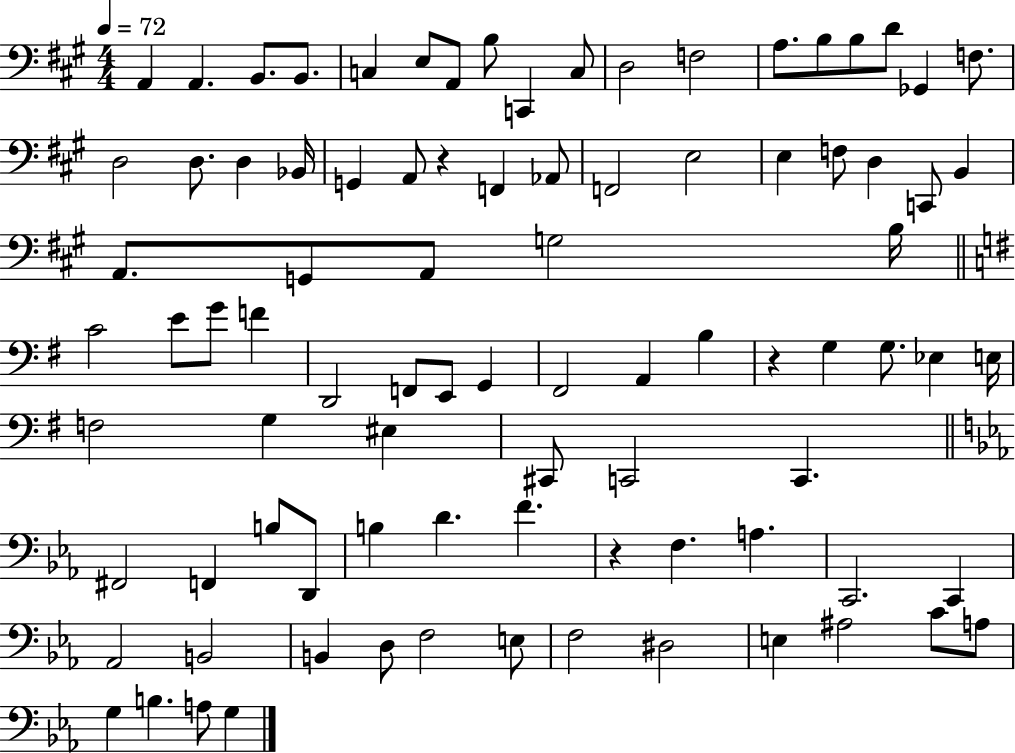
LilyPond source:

{
  \clef bass
  \numericTimeSignature
  \time 4/4
  \key a \major
  \tempo 4 = 72
  a,4 a,4. b,8. b,8. | c4 e8 a,8 b8 c,4 c8 | d2 f2 | a8. b8 b8 d'8 ges,4 f8. | \break d2 d8. d4 bes,16 | g,4 a,8 r4 f,4 aes,8 | f,2 e2 | e4 f8 d4 c,8 b,4 | \break a,8. g,8 a,8 g2 b16 | \bar "||" \break \key g \major c'2 e'8 g'8 f'4 | d,2 f,8 e,8 g,4 | fis,2 a,4 b4 | r4 g4 g8. ees4 e16 | \break f2 g4 eis4 | cis,8 c,2 c,4. | \bar "||" \break \key ees \major fis,2 f,4 b8 d,8 | b4 d'4. f'4. | r4 f4. a4. | c,2. c,4 | \break aes,2 b,2 | b,4 d8 f2 e8 | f2 dis2 | e4 ais2 c'8 a8 | \break g4 b4. a8 g4 | \bar "|."
}